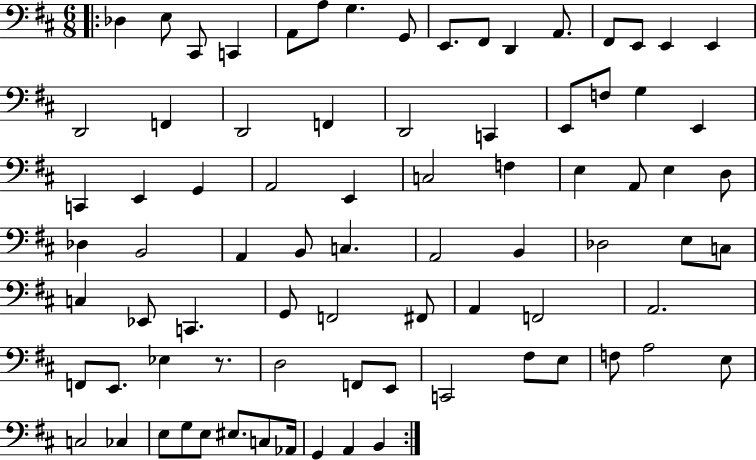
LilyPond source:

{
  \clef bass
  \numericTimeSignature
  \time 6/8
  \key d \major
  \repeat volta 2 { \bar ".|:" des4 e8 cis,8 c,4 | a,8 a8 g4. g,8 | e,8. fis,8 d,4 a,8. | fis,8 e,8 e,4 e,4 | \break d,2 f,4 | d,2 f,4 | d,2 c,4 | e,8 f8 g4 e,4 | \break c,4 e,4 g,4 | a,2 e,4 | c2 f4 | e4 a,8 e4 d8 | \break des4 b,2 | a,4 b,8 c4. | a,2 b,4 | des2 e8 c8 | \break c4 ees,8 c,4. | g,8 f,2 fis,8 | a,4 f,2 | a,2. | \break f,8 e,8. ees4 r8. | d2 f,8 e,8 | c,2 fis8 e8 | f8 a2 e8 | \break c2 ces4 | e8 g8 e8 eis8. c8 aes,16 | g,4 a,4 b,4 | }
}